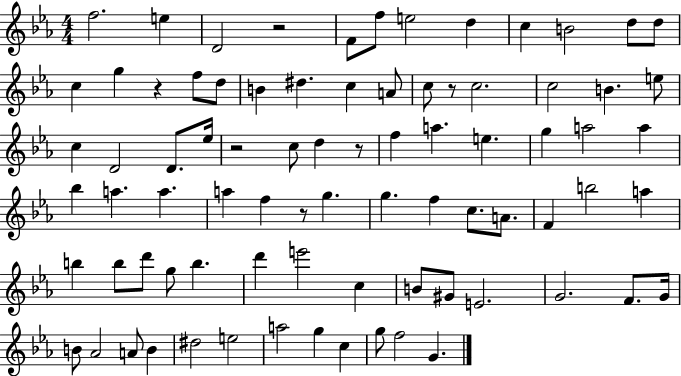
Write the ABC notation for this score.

X:1
T:
M:4/4
L:1/8
K:Eb
f6 =e2 | D4 z4 | F f =e4 d2 | c2 =B4 d d |
c2 g2 z2 f d | =B2 ^d3 c2 =A | c z c6 | c4 =B3 =e |
c2 D4 D3/2 e/2 | z4 c d2 z | f2 =a3 =e3 | g2 =a4 =a2 |
b2 =a3 =a3 | =a2 f2 z g3 | g3 f2 c3/2 =A3/2 | F2 =b4 =a2 |
=b2 =b d' g =b3 | d'2 =e'4 c2 | =B ^G =E6 | G6 F3/2 G/2 |
=B A4 =A =B2 | ^d4 =e4 | =a4 g2 c2 | g f4 G3 |]